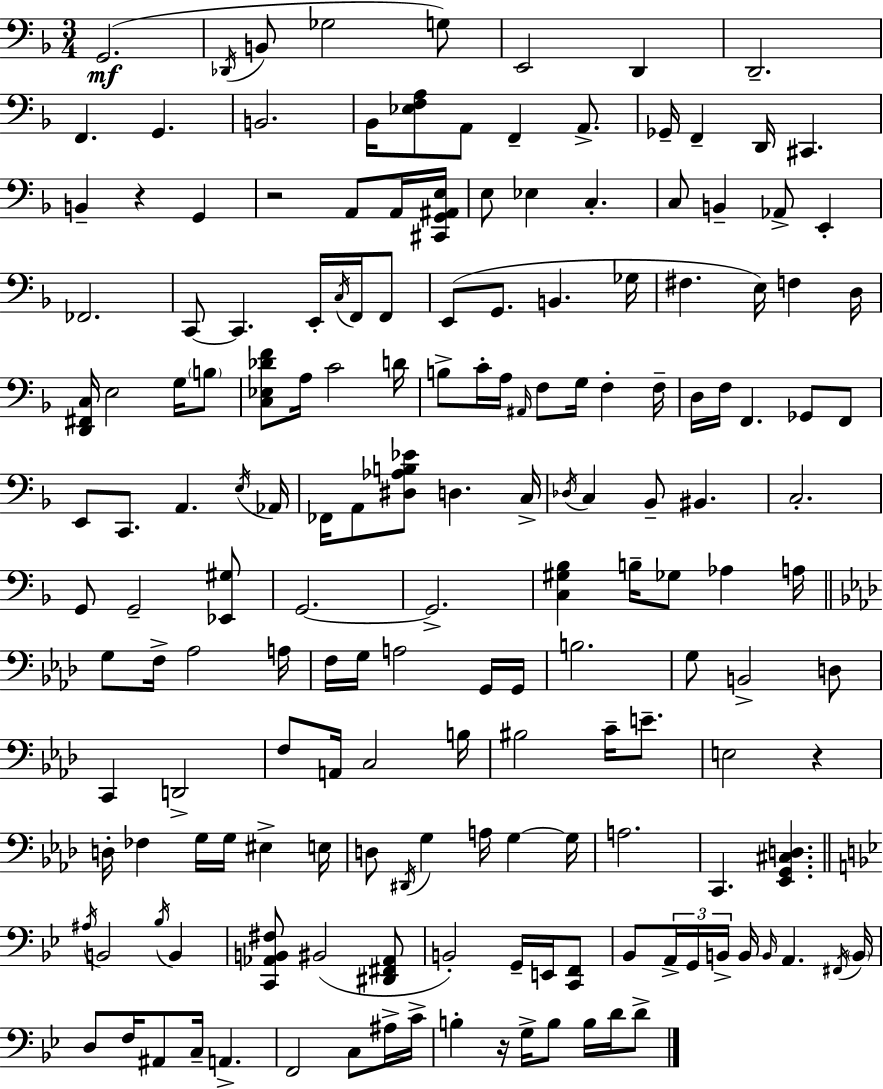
X:1
T:
M:3/4
L:1/8
K:Dm clef=bass
(!mf!G,,6 | {/_D,,/2} =B,, _G,4 =G,) | E,,4 D,,2 | !tenuto!D,,6 |
F,,3 G,,3 | =B,,6 | B,,/2 [_E,F,A,] A,, !tenuto!F,,2 !accent!A,,3/2 | !tenuto!_G,,/2 !tenuto!F,,2 D,,/2 ^C,,3 |
!tenuto!=B,,2 z2 G,,2 | z4 A,, A,,/2 [^C,,G,,^A,,E,]/2 | E, _E,2 .C,3 | C, !tenuto!=B,,2 !accent!_A,, .E,,2 |
_F,,6 | C,,- C,,3 .E,,/2 {/C,/2} F,,/2 F,, | (E,, G,,3/2 =B,,3 _G,/2 | ^F,3 E,/2) =F,2 D,/2 |
[D,,^F,,C,]/2 E,4 G,/2 =B, | [C,_E,_DF] A,/2 C4 =D/2 | !accent!=B, .C/2 A,/2 {^A,,/2} F, G,/2 .F,2 !tenuto!F,/2 | D,/2 F,/2 F,,3 _G,, F,, |
E,, C,,3/2 A,,3 {/E,/2} _A,,/2 | _F,,/2 A,, [^D,_A,=B,_E] =D,3 !accent!C,/2 | {/_D,/2} C,2 !tenuto!B,, ^B,,3 | .C,6 |
G,, !tenuto!G,,4 [_E,,^G,] | G,,6- | !accent!G,,6 | [C,^G,B,]2 !tenuto!=B,/2 _G, _A,2 =A,/2 ||
K:Fm clef=bass
G, !accent!F,/2 A,4 =A,/2 | F,/2 G,/2 =A,4 G,,/2 G,,/2 | =B,6 | G, !accent!=B,,4 =D, |
C,,2 !accent!=D,,4 | F, =A,,/2 C,4 =B,/2 | ^B,4 !tenuto!C/2 !tenuto!=E3/2 | =E,4 z2 |
.=D,/2 _F,2 G,/2 G,/2 !accent!^E,2 =E,/2 | =D, {/^D,,/2} G,2 =A,/2 G,2- G,/2 | =A,6 | C,,3 [E,,G,,^C,=D,]3 ||
K:Bb clef=bass
{/^A,/2} =B,,4 {/_B,/2} =B,,2 | [C,,_A,,=B,,^F,] (^B,,4 [^D,,^F,,_A,,] | .=B,,4) !tenuto!G,,/2 =E,,/2 [C,,F,,] | B,, (3!accent!A,,/2 G,,/2 !accent!=B,,/2 =B,,/2 {=B,,/2} A,,3 {/^F,,/2} =B,,/2 |
D, F,/2 ^A,, !tenuto!C,/2 !accent!=A,,3 | F,,4 C, !accent!^A,/2 !accent!C/2 | .=B,2 z/2 !accent!G,/2 =B, =B,/2 D/2 !accent!D |]